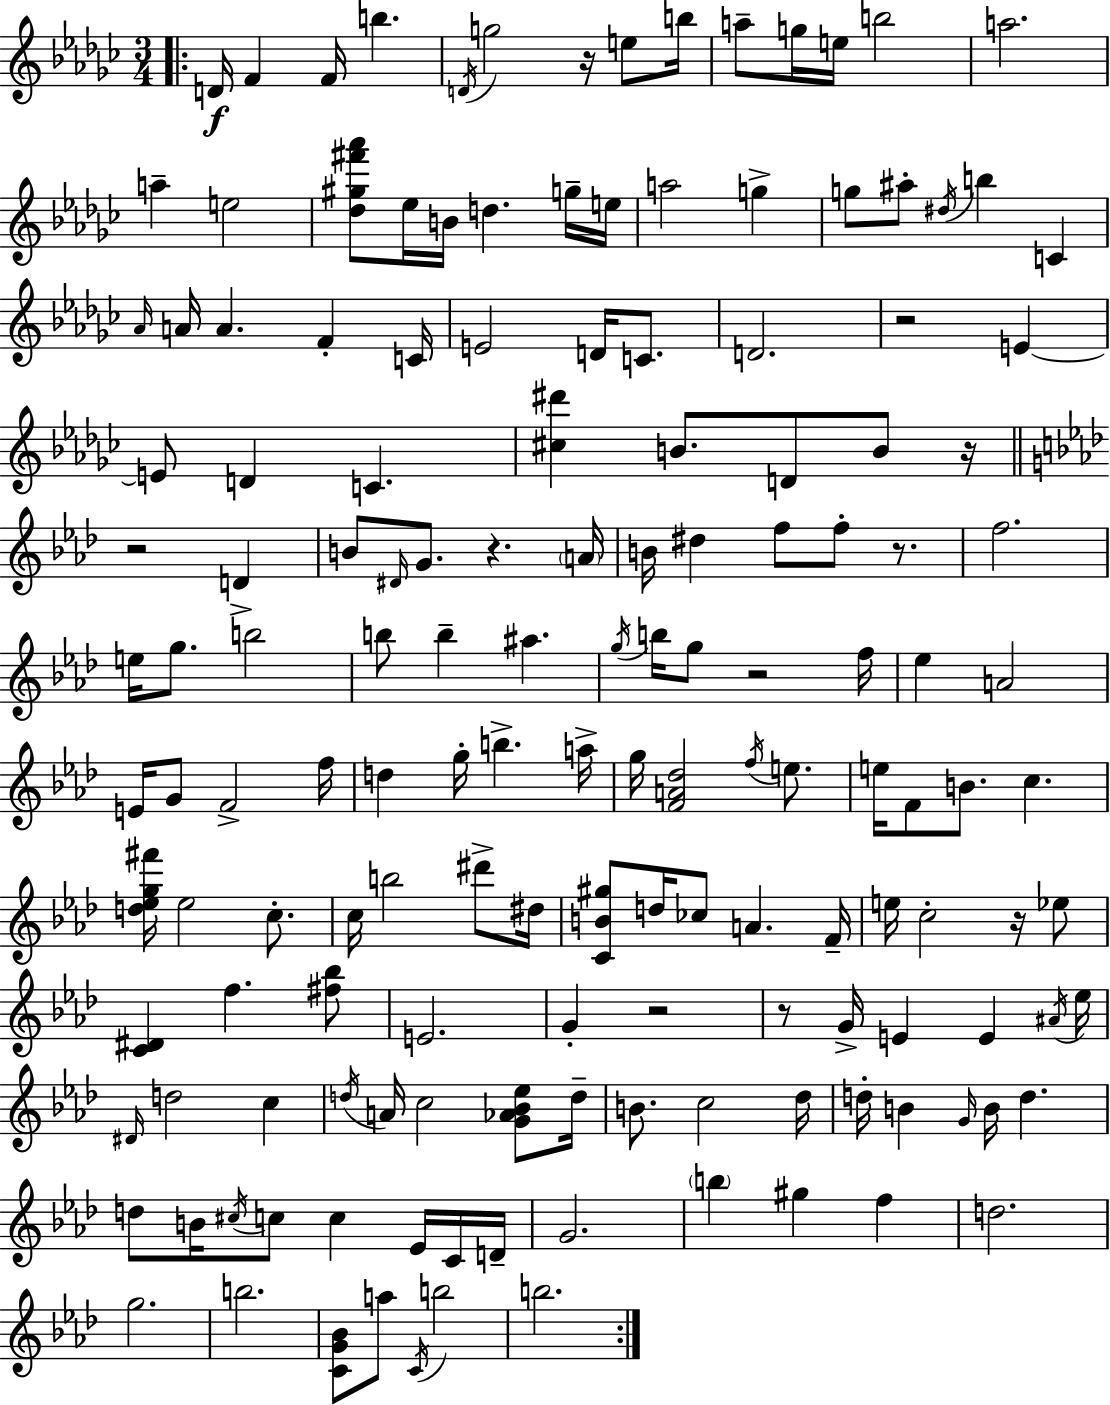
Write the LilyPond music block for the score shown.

{
  \clef treble
  \numericTimeSignature
  \time 3/4
  \key ees \minor
  \repeat volta 2 { \bar ".|:" d'16\f f'4 f'16 b''4. | \acciaccatura { d'16 } g''2 r16 e''8 b''16 | a''8-- g''16 e''16 b''2 | a''2. | \break a''4-- e''2 | <des'' gis'' fis''' aes'''>8 ees''16 b'16 d''4. g''16-- e''16 | a''2 g''4-> | g''8 ais''8-. \acciaccatura { dis''16 } b''4 c'4 | \break \grace { aes'16 } a'16 a'4. f'4-. c'16 | e'2 d'16 c'8. | d'2. | r2 e'4~ | \break e'8 d'4 c'4. | <cis'' dis'''>4 b'8. d'8 b'8 r16 | \bar "||" \break \key aes \major r2 d'4-> | b'8 \grace { dis'16 } g'8. r4. \parenthesize a'16 | b'16 dis''4 f''8 f''8-. r8. | f''2. | \break e''16 g''8. b''2 | b''8 b''4-- ais''4. | \acciaccatura { g''16 } b''16 g''8 r2 f''16 | ees''4 a'2 | \break e'16 g'8 f'2-> f''16 | d''4 g''16-. b''4.-> a''16-> | g''16 <f' a' des''>2 \acciaccatura { f''16 } e''8. | e''16 f'8 b'8. c''4. | \break <d'' ees'' g'' fis'''>16 ees''2 c''8.-. | c''16 b''2 dis'''8-> dis''16 | <c' b' gis''>8 d''16 ces''8 a'4. f'16-- | e''16 c''2-. r16 ees''8 | \break <c' dis'>4 f''4. <fis'' bes''>8 | e'2. | g'4-. r2 | r8 g'16-> e'4 e'4 \acciaccatura { ais'16 } ees''16 | \break \grace { dis'16 } d''2 c''4 | \acciaccatura { d''16 } a'16 c''2 <g' aes' bes' ees''>8 d''16-- | b'8. c''2 des''16 | d''16-. b'4 \grace { g'16 } b'16 d''4. | \break d''8 b'16 \acciaccatura { cis''16 } c''8 c''4 ees'16 c'16 d'16-- | g'2. | \parenthesize b''4 gis''4 f''4 | d''2. | \break g''2. | b''2. | <c' g' bes'>8 a''8 \acciaccatura { c'16 } b''2 | b''2. | \break }
}